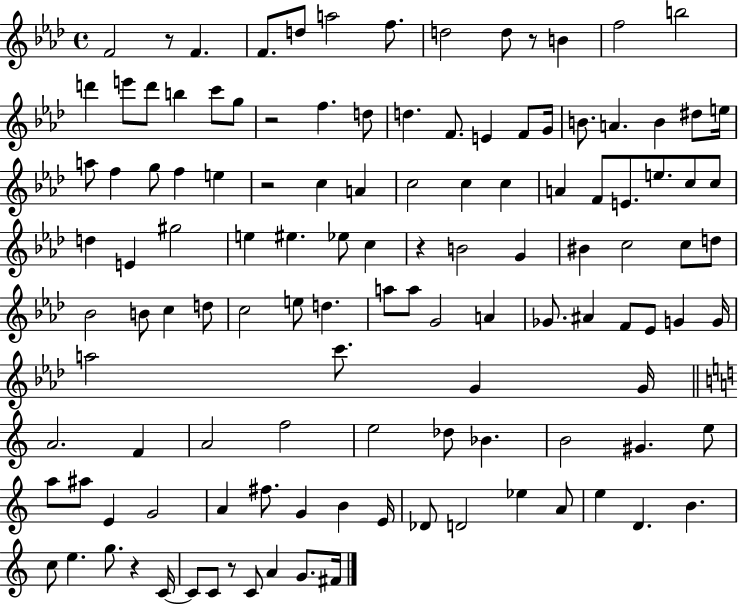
F4/h R/e F4/q. F4/e. D5/e A5/h F5/e. D5/h D5/e R/e B4/q F5/h B5/h D6/q E6/e D6/e B5/q C6/e G5/e R/h F5/q. D5/e D5/q. F4/e. E4/q F4/e G4/s B4/e. A4/q. B4/q D#5/e E5/s A5/e F5/q G5/e F5/q E5/q R/h C5/q A4/q C5/h C5/q C5/q A4/q F4/e E4/e. E5/e. C5/e C5/e D5/q E4/q G#5/h E5/q E#5/q. Eb5/e C5/q R/q B4/h G4/q B#4/q C5/h C5/e D5/e Bb4/h B4/e C5/q D5/e C5/h E5/e D5/q. A5/e A5/e G4/h A4/q Gb4/e. A#4/q F4/e Eb4/e G4/q G4/s A5/h C6/e. G4/q G4/s A4/h. F4/q A4/h F5/h E5/h Db5/e Bb4/q. B4/h G#4/q. E5/e A5/e A#5/e E4/q G4/h A4/q F#5/e. G4/q B4/q E4/s Db4/e D4/h Eb5/q A4/e E5/q D4/q. B4/q. C5/e E5/q. G5/e. R/q C4/s C4/e C4/e R/e C4/e A4/q G4/e. F#4/s